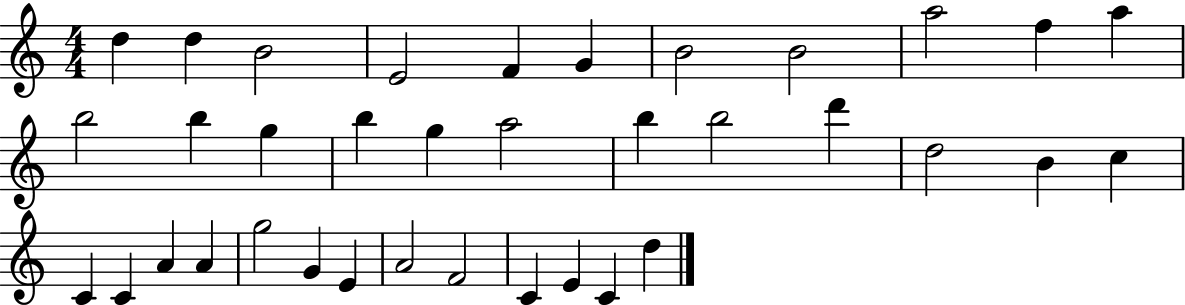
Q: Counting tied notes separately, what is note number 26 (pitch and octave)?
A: A4